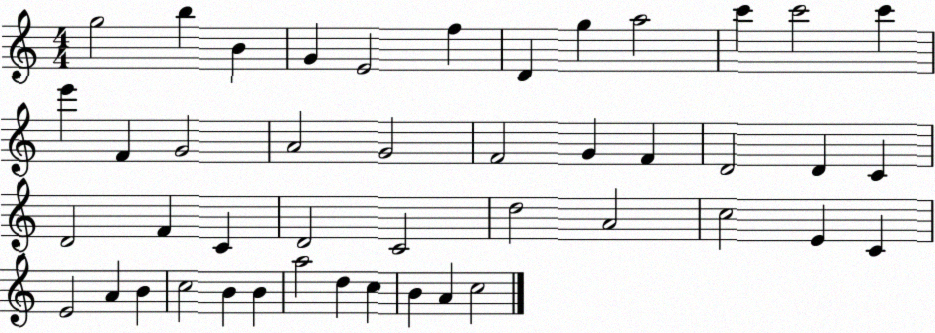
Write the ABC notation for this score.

X:1
T:
M:4/4
L:1/8
K:C
g4 b2 B2 | G2 E4 f2 | D2 g2 a4 | c'2 c'4 c'2 |
e'2 F2 G4 | A4 G4 | F4 G2 F2 | D4 D2 C2 |
D4 F2 C2 | D4 C4 | d4 A4 | c4 E2 C2 |
E4 A2 B2 | c4 B2 B2 | a4 d2 c2 | B2 A2 c4 |]